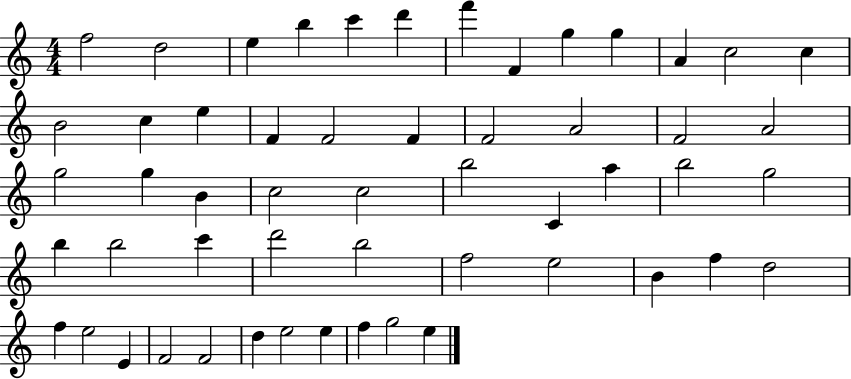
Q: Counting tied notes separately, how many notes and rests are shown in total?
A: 54